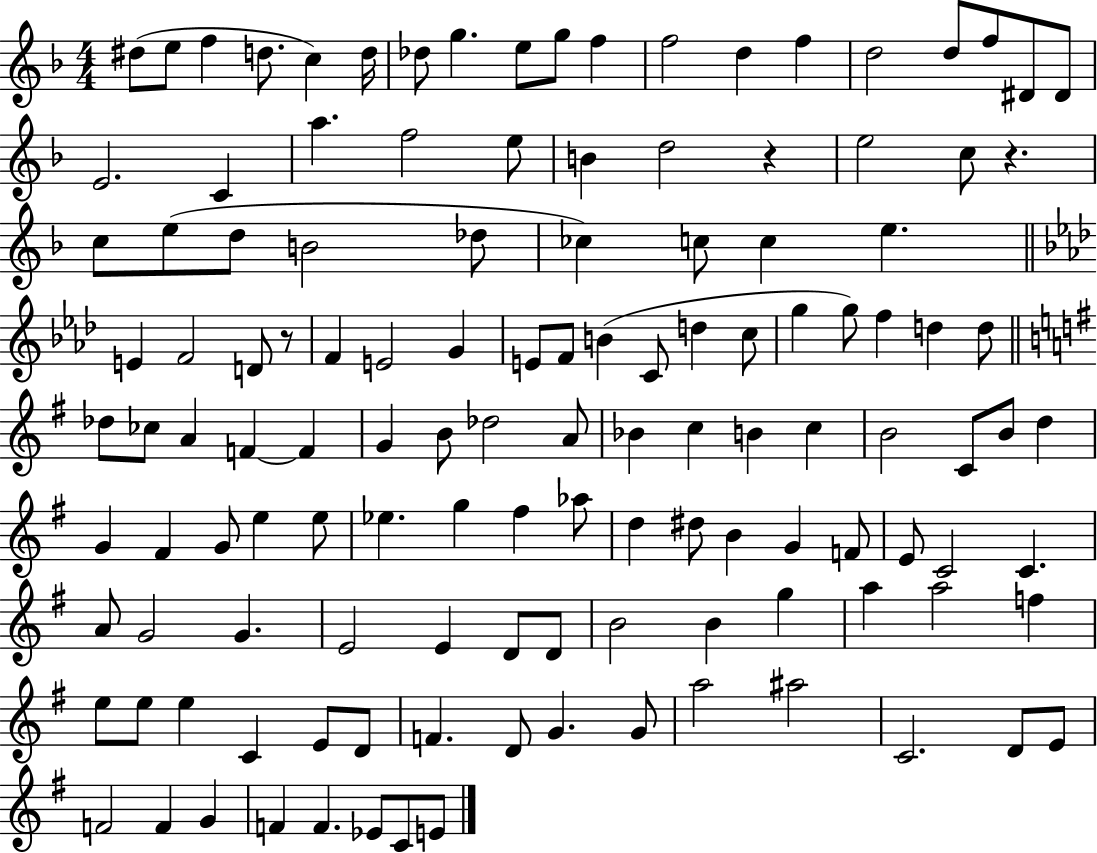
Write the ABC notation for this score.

X:1
T:
M:4/4
L:1/8
K:F
(^d e f2 =d3/2 c2) =d/2 | _d g3 e g f2 | f4 d2 f2 | d4 d f ^D ^D |
E6 C2 | a3 f4 e | =B2 d4 z2 | e4 c z3 |
c (e d =B4 _d | _c2) =c =c2 e3 ||
K:Fm
=E2 F4 =D z | F2 =E4 G2 | =E F (=B2 C =d2 c | g2 g) f2 =d2 =d ||
K:Em
_d _c A2 =F2- =F2 | G2 B _d4 A | _B2 c2 =B2 c2 | B4 C B d2 |
G2 F2 G e2 e | _e3 g2 f2 _a | d2 ^d B2 G2 =F | E C4 C3 |
A G4 G3 | E4 E2 D D | B4 B2 g2 | a2 a4 =f2 |
e e e2 C2 E D | =F3 D G3 G | a4 ^a4 | C6 D E |
=F4 =F2 G2 | =F2 =F3 _E C =E |]